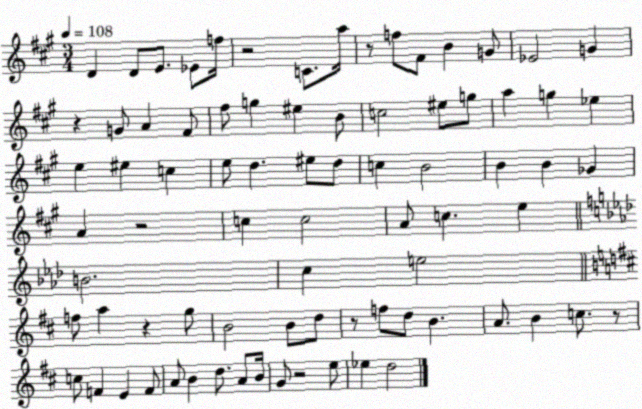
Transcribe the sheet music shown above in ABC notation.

X:1
T:
M:3/4
L:1/8
Q:1/4=108
K:A
D2 D E3/2 _E =f/2 | z4 =C3/2 a/2 | z =f ^F B2 =G | _E4 =G2 |
z2 =G A2 F | f =g2 ^e2 B | =c4 ^e =g | a2 =g2 _e2 |
e2 ^e2 =c2 | e d3 ^e d | =c2 B4 | B2 B2 _G2 |
A2 z4 | =c2 =c4 | A =c3 e2 ||
K:Ab
=B6 | c2 =e4 ||
K:D
=f a2 z2 g | B4 B d | z =f d B3 | A3/2 B2 =c3/2 z |
=c =F2 E2 =F | A B2 d3/2 A B/2 | G z4 e | _e2 d4 |]